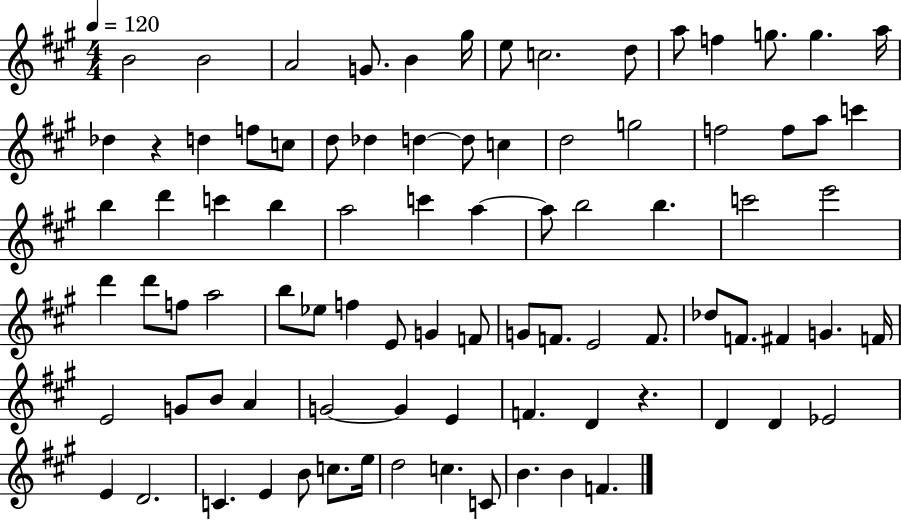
{
  \clef treble
  \numericTimeSignature
  \time 4/4
  \key a \major
  \tempo 4 = 120
  b'2 b'2 | a'2 g'8. b'4 gis''16 | e''8 c''2. d''8 | a''8 f''4 g''8. g''4. a''16 | \break des''4 r4 d''4 f''8 c''8 | d''8 des''4 d''4~ d''8 c''4 | d''2 g''2 | f''2 f''8 a''8 c'''4 | \break b''4 d'''4 c'''4 b''4 | a''2 c'''4 a''4~ | a''8 b''2 b''4. | c'''2 e'''2 | \break d'''4 d'''8 f''8 a''2 | b''8 ees''8 f''4 e'8 g'4 f'8 | g'8 f'8. e'2 f'8. | des''8 f'8. fis'4 g'4. f'16 | \break e'2 g'8 b'8 a'4 | g'2~ g'4 e'4 | f'4. d'4 r4. | d'4 d'4 ees'2 | \break e'4 d'2. | c'4. e'4 b'8 c''8. e''16 | d''2 c''4. c'8 | b'4. b'4 f'4. | \break \bar "|."
}